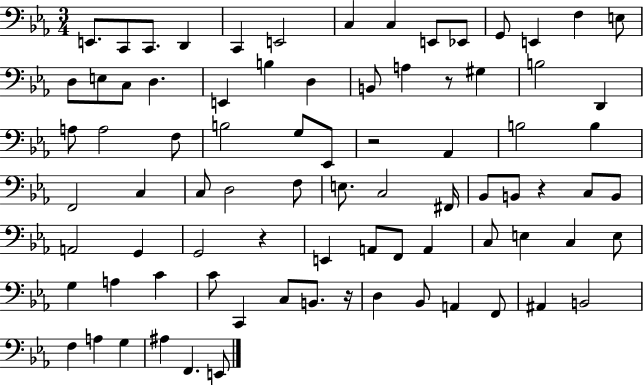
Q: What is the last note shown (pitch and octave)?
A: E2